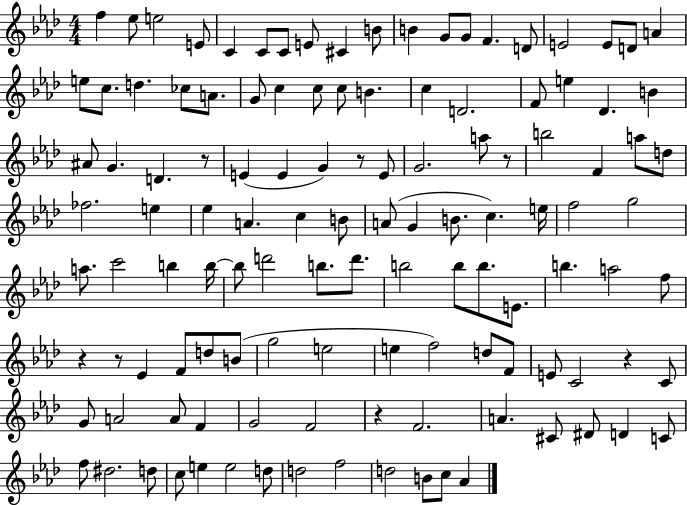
{
  \clef treble
  \numericTimeSignature
  \time 4/4
  \key aes \major
  f''4 ees''8 e''2 e'8 | c'4 c'8 c'8 e'8 cis'4 b'8 | b'4 g'8 g'8 f'4. d'8 | e'2 e'8 d'8 a'4 | \break e''8 c''8. d''4. ces''8 a'8. | g'8 c''4 c''8 c''8 b'4. | c''4 d'2. | f'8 e''4 des'4. b'4 | \break ais'8 g'4. d'4. r8 | e'4( e'4 g'4) r8 e'8 | g'2. a''8 r8 | b''2 f'4 a''8 d''8 | \break fes''2. e''4 | ees''4 a'4. c''4 b'8 | a'8( g'4 b'8. c''4.) e''16 | f''2 g''2 | \break a''8. c'''2 b''4 b''16~ | b''8 d'''2 b''8. d'''8. | b''2 b''8 b''8. e'8. | b''4. a''2 f''8 | \break r4 r8 ees'4 f'8 d''8 b'8( | g''2 e''2 | e''4 f''2) d''8 f'8 | e'8 c'2 r4 c'8 | \break g'8 a'2 a'8 f'4 | g'2 f'2 | r4 f'2. | a'4. cis'8 dis'8 d'4 c'8 | \break f''8 dis''2. d''8 | c''8 e''4 e''2 d''8 | d''2 f''2 | d''2 b'8 c''8 aes'4 | \break \bar "|."
}